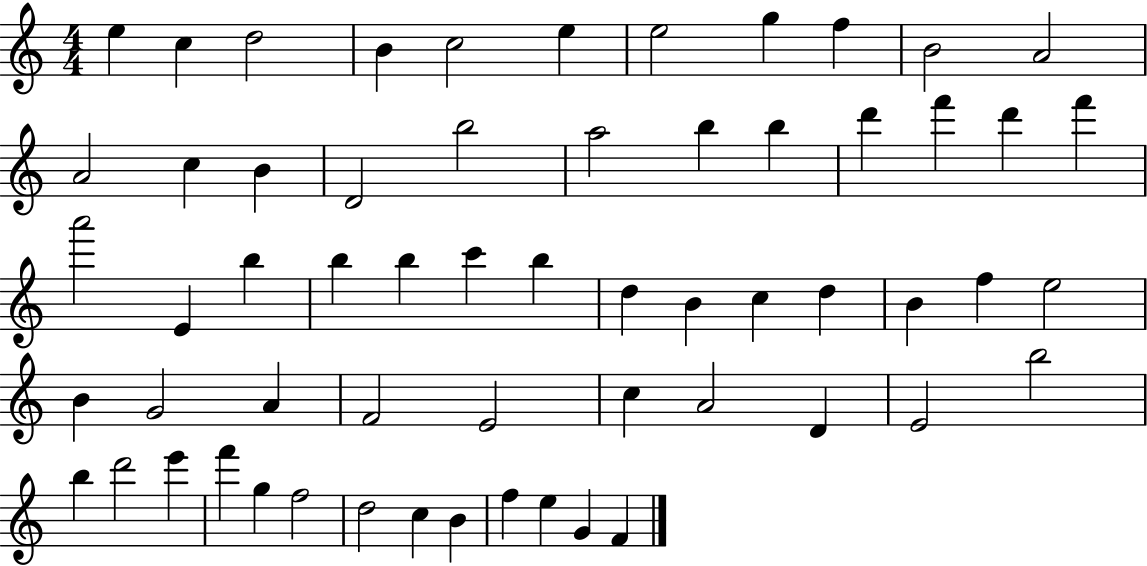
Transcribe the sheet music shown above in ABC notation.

X:1
T:
M:4/4
L:1/8
K:C
e2 c2 d4 | B2 c4 e2 | e4 g2 f2 | B4 A4 |
A4 c2 B2 | D4 b4 | a4 b2 b2 | d'2 f'2 d'2 f'2 |
a'4 E2 b2 | b2 b2 c'2 b2 | d2 B2 c2 d2 | B2 f2 e4 |
B2 G4 A2 | F4 E4 | c2 A4 D2 | E4 b4 |
b2 d'4 e'2 | f'2 g2 f4 | d4 c2 B2 | f2 e2 G2 F2 |]